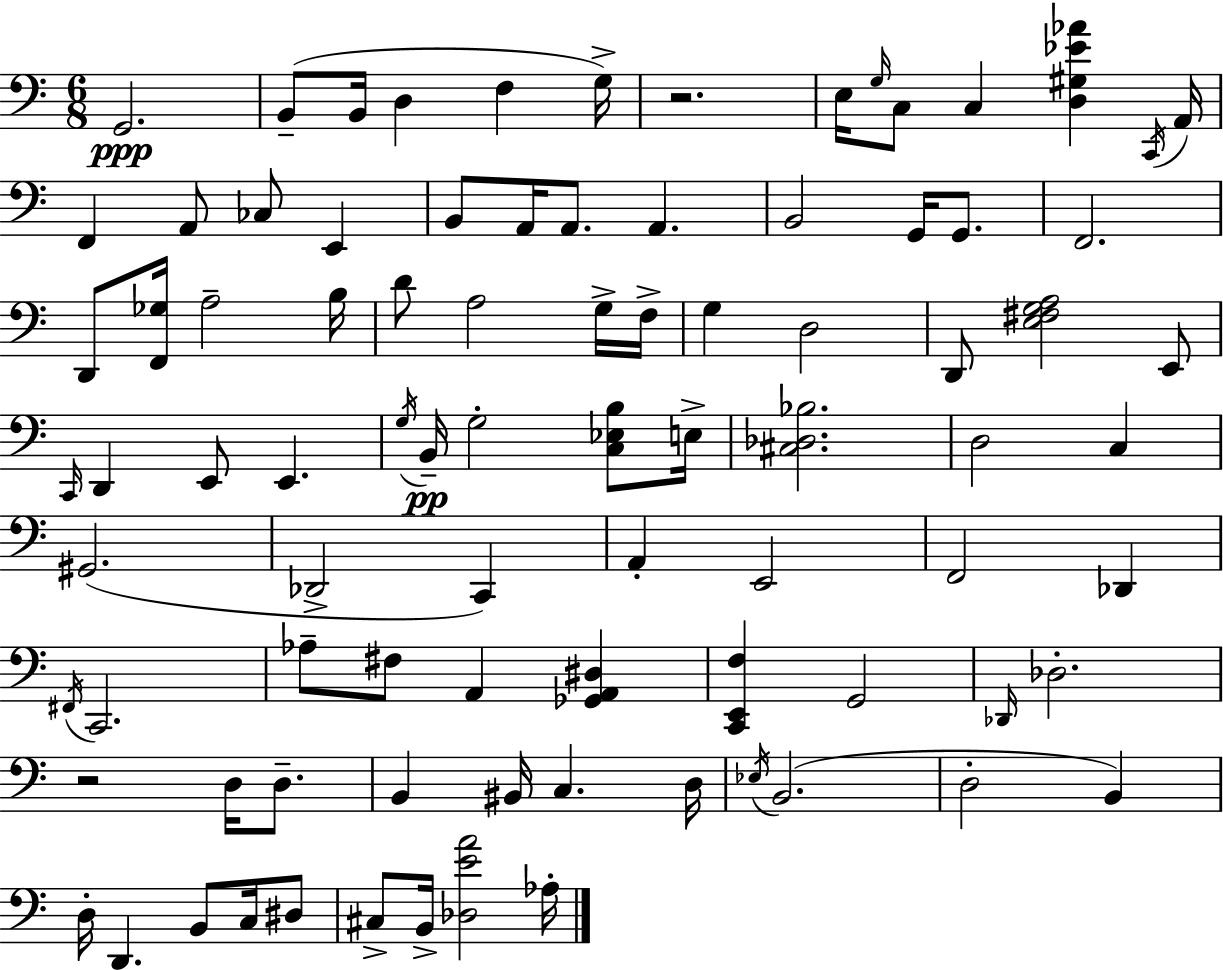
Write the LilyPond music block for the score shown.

{
  \clef bass
  \numericTimeSignature
  \time 6/8
  \key a \minor
  g,2.\ppp | b,8--( b,16 d4 f4 g16->) | r2. | e16 \grace { g16 } c8 c4 <d gis ees' aes'>4 \acciaccatura { c,16 } a,16 | \break f,4 a,8 ces8 e,4 | b,8 a,16 a,8. a,4. | b,2 g,16 g,8. | f,2. | \break d,8 <f, ges>16 a2-- b16 | d'8 a2 g16-> f16-> | g4 d2 | d,8 <e fis g a>2 e,8 | \break \grace { c,16 } d,4 e,8 e,4. | \acciaccatura { g16 } b,16--\pp g2-. <c ees b>8 e16-> | <cis des bes>2. | d2 c4 | \break gis,2.( | des,2-> c,4) | a,4-. e,2 | f,2 des,4 | \break \acciaccatura { fis,16 } c,2. | aes8-- fis8 a,4 <ges, a, dis>4 | <c, e, f>4 g,2 | \grace { des,16 } des2.-. | \break r2 d16 d8.-- | b,4 bis,16 c4. d16 | \acciaccatura { ees16 }( b,2. | d2-. b,4) | \break d16-. d,4. b,8 c16 dis8 | cis8-> b,16-> <des e' a'>2 aes16-. | \bar "|."
}